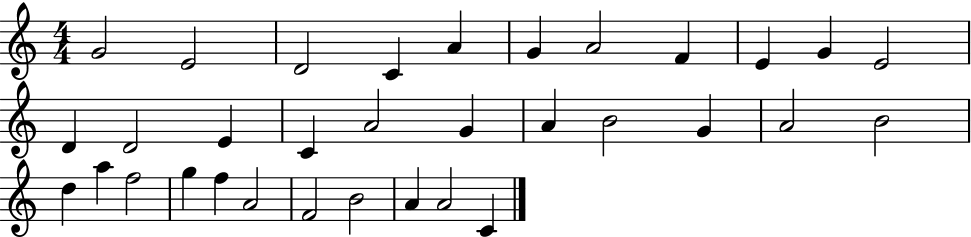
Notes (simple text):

G4/h E4/h D4/h C4/q A4/q G4/q A4/h F4/q E4/q G4/q E4/h D4/q D4/h E4/q C4/q A4/h G4/q A4/q B4/h G4/q A4/h B4/h D5/q A5/q F5/h G5/q F5/q A4/h F4/h B4/h A4/q A4/h C4/q